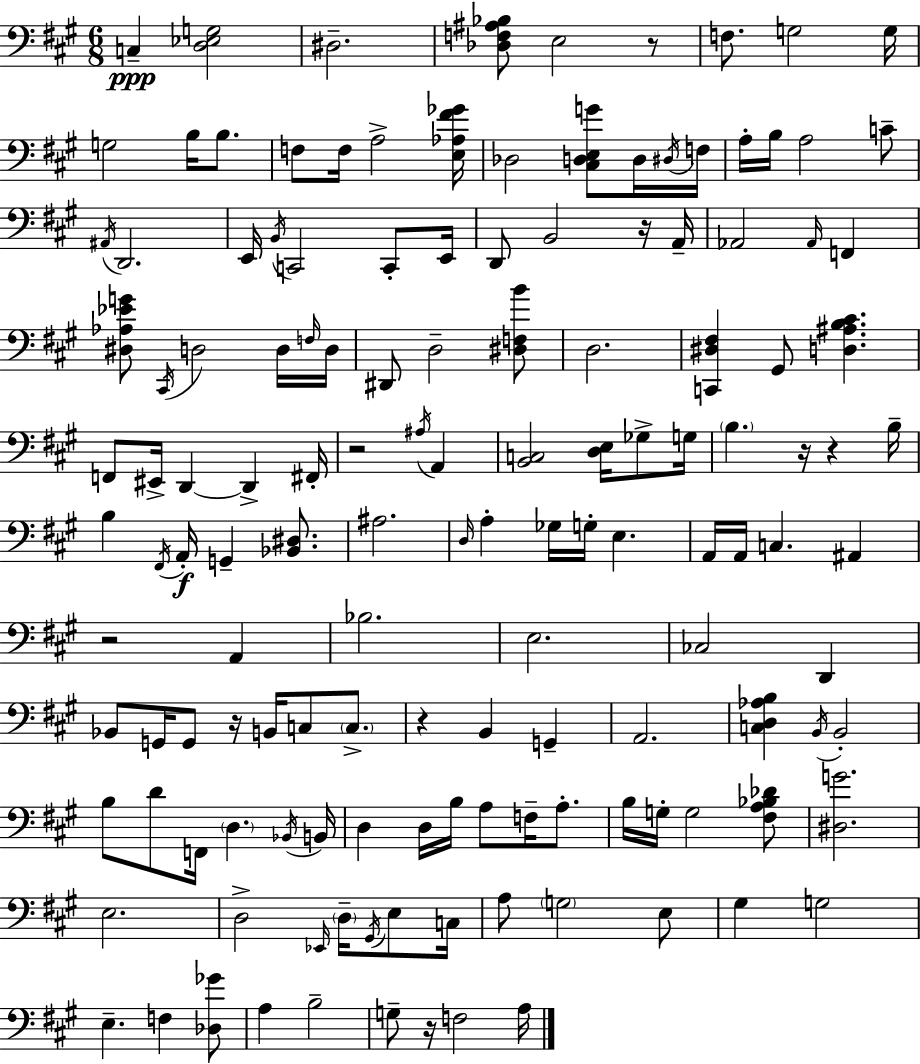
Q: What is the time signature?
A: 6/8